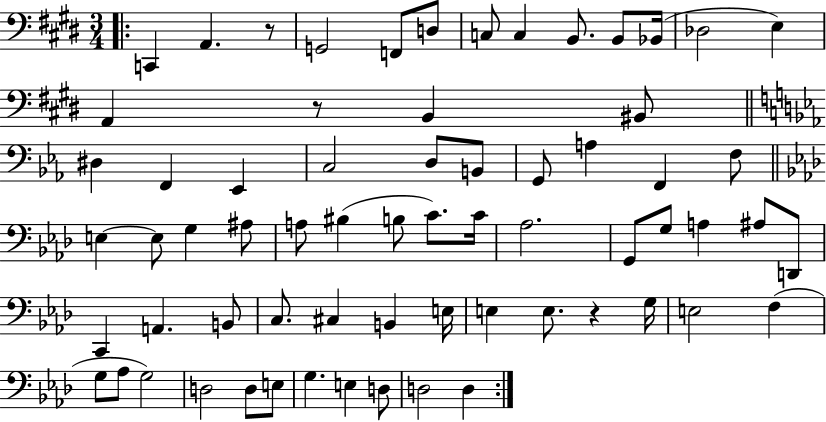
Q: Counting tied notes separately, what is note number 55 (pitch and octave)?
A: G3